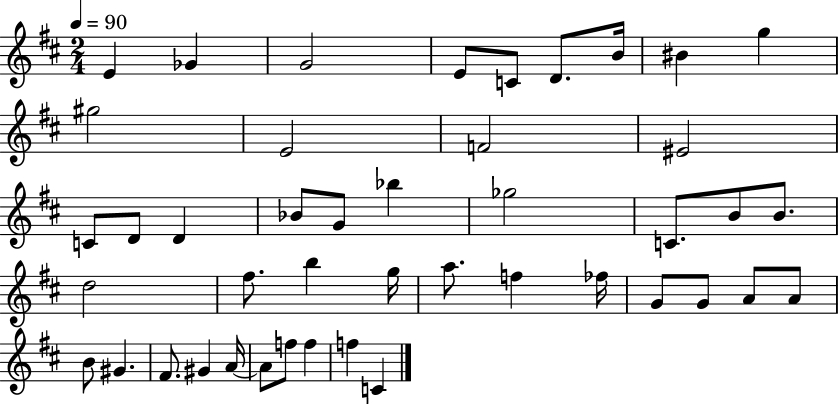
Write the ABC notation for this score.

X:1
T:
M:2/4
L:1/8
Q:1/4=90
K:D
E2 _G2 | G4 | E =C D3/2 B/2 | ^B2 g2 |
^g4 | E4 | =F4 | ^E4 |
=C D D2 | _B G _b2 | _g4 | =C3/2 B B3/2 |
d4 | f3/2 b2 g/2 | a3/2 =f2 _f/2 | G G A A |
B ^G3 | F3/2 ^G2 A/2- | A =f =f2 | =f2 =C2 |]